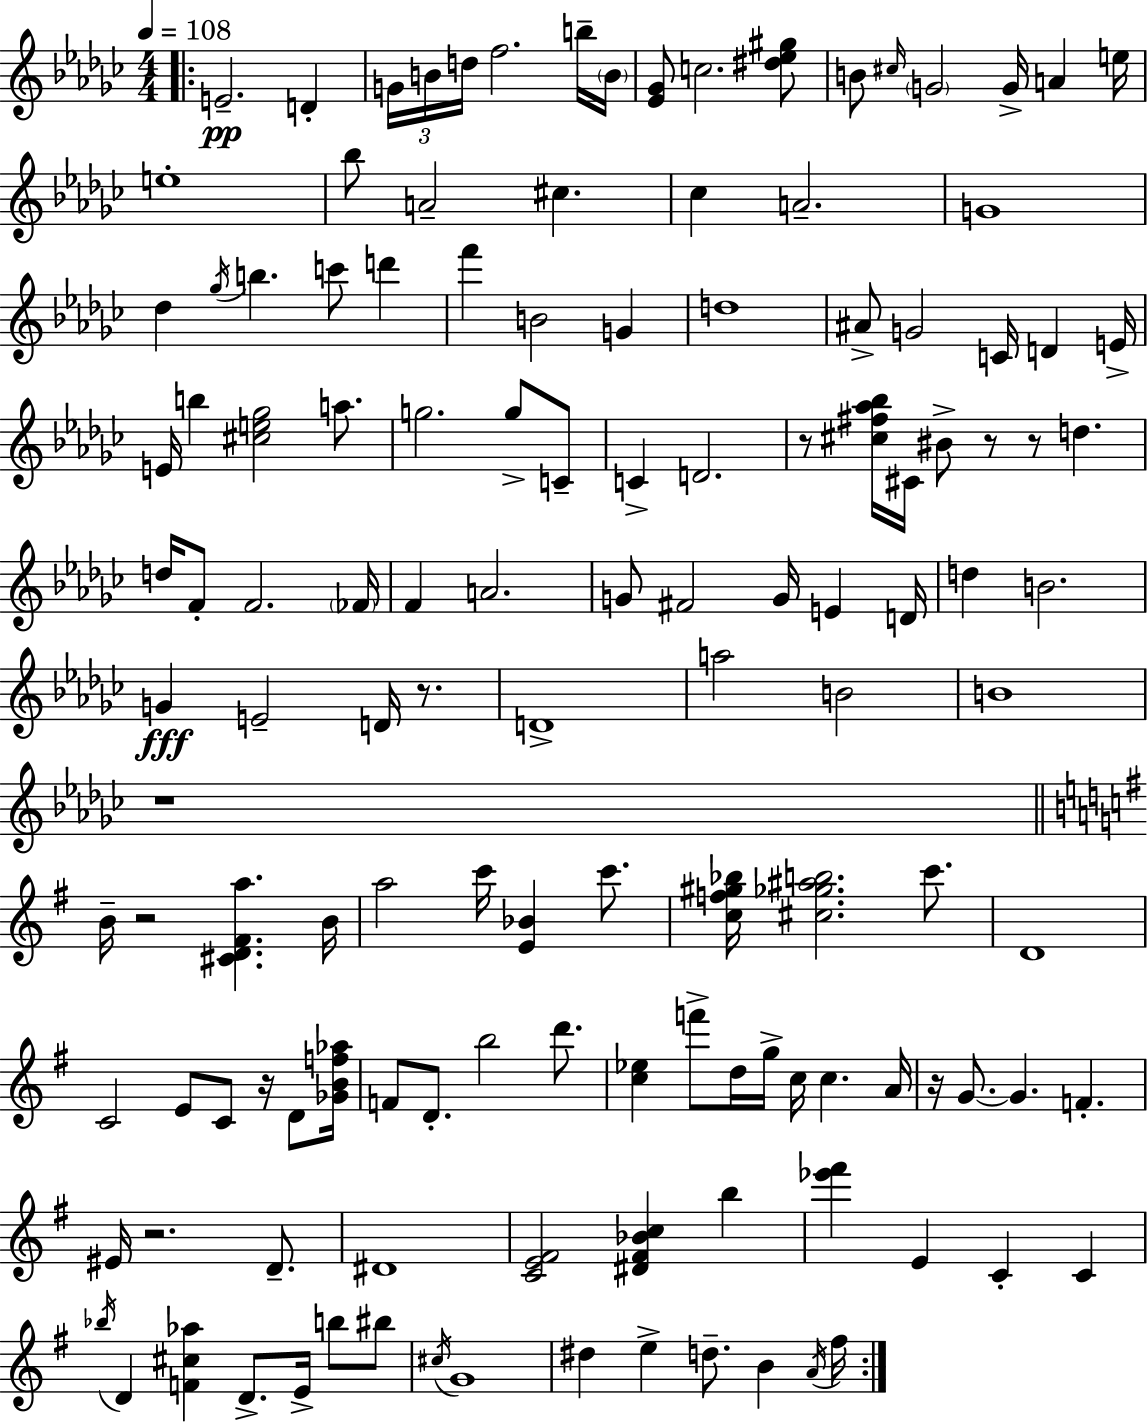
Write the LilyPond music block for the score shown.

{
  \clef treble
  \numericTimeSignature
  \time 4/4
  \key ees \minor
  \tempo 4 = 108
  \repeat volta 2 { \bar ".|:" e'2.--\pp d'4-. | \tuplet 3/2 { g'16 b'16 d''16 } f''2. b''16-- \parenthesize b'16 | <ees' ges'>8 c''2. <dis'' ees'' gis''>8 | b'8 \grace { cis''16 } \parenthesize g'2 g'16-> a'4 e''16 | \break e''1-. | bes''8 a'2-- cis''4. | ces''4 a'2.-- | g'1 | \break des''4 \acciaccatura { ges''16 } b''4. c'''8 d'''4 | f'''4 b'2 g'4 | d''1 | ais'8-> g'2 c'16 d'4 e'16-> | \break e'16 b''4 <cis'' e'' ges''>2 a''8. | g''2. g''8-> c'8-- | c'4-> d'2. | r8 <cis'' fis'' aes'' bes''>16 cis'16 bis'8-> r8 r8 d''4. | \break d''16 f'8-. f'2. \parenthesize fes'16 | f'4 a'2. | g'8 fis'2 g'16 e'4 d'16 | d''4 b'2. | \break g'4\fff e'2-- d'16 r8. | d'1-> | a''2 b'2 | b'1 | \break r1 | \bar "||" \break \key g \major b'16-- r2 <cis' d' fis' a''>4. b'16 | a''2 c'''16 <e' bes'>4 c'''8. | <c'' f'' gis'' bes''>16 <cis'' ges'' ais'' b''>2. c'''8. | d'1 | \break c'2 e'8 c'8 r16 d'8 <ges' b' f'' aes''>16 | f'8 d'8.-. b''2 d'''8. | <c'' ees''>4 f'''8-> d''16 g''16-> c''16 c''4. a'16 | r16 g'8.~ g'4. f'4.-. | \break eis'16 r2. d'8.-- | dis'1 | <c' e' fis'>2 <dis' fis' bes' c''>4 b''4 | <ees''' fis'''>4 e'4 c'4-. c'4 | \break \acciaccatura { bes''16 } d'4 <f' cis'' aes''>4 d'8.-> e'16-> b''8 bis''8 | \acciaccatura { cis''16 } g'1 | dis''4 e''4-> d''8.-- b'4 \acciaccatura { a'16 } fis''16 | }
}